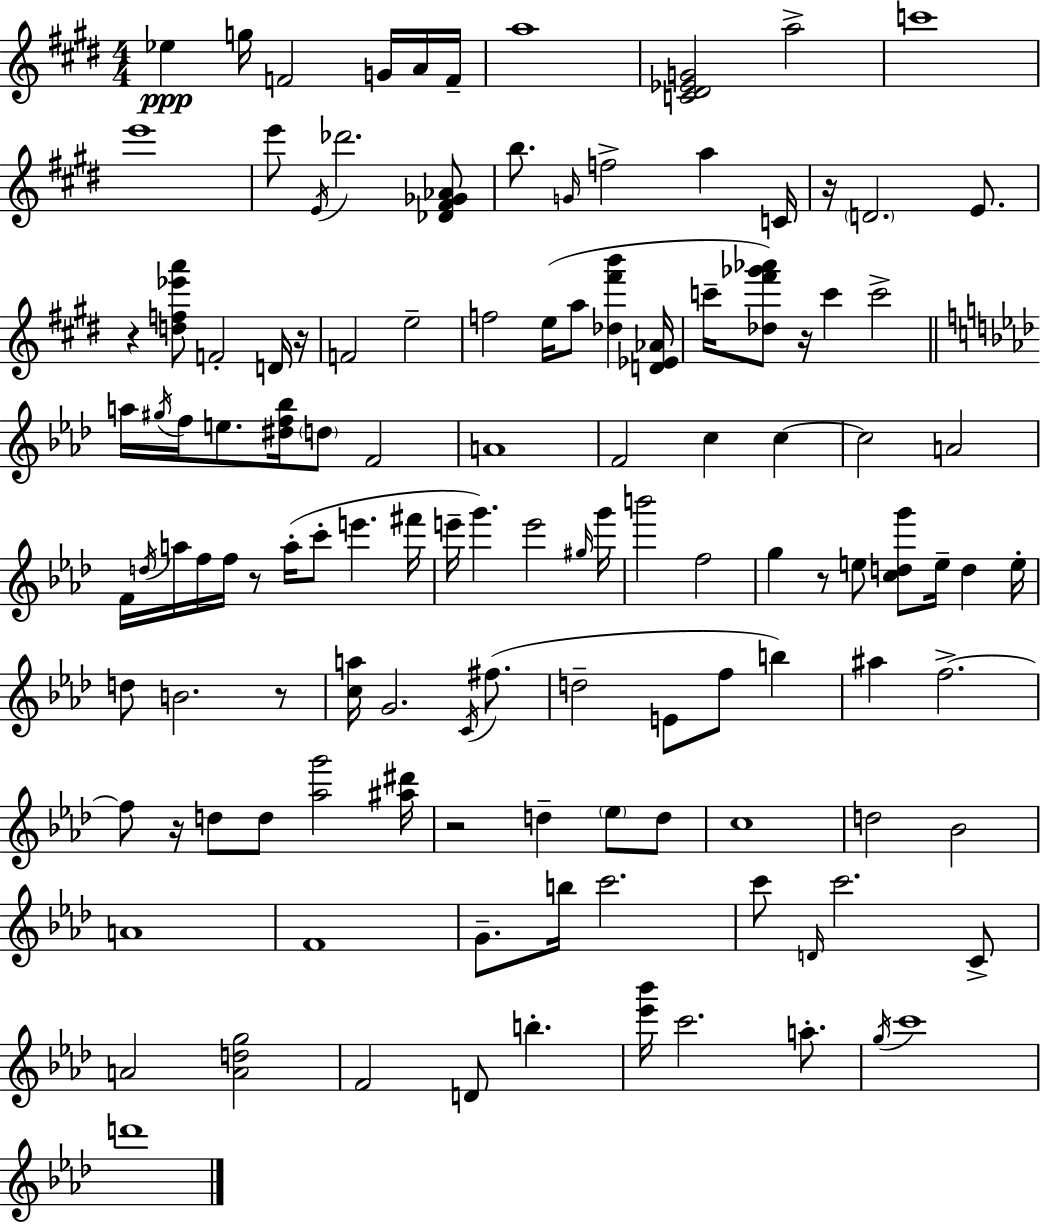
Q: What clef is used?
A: treble